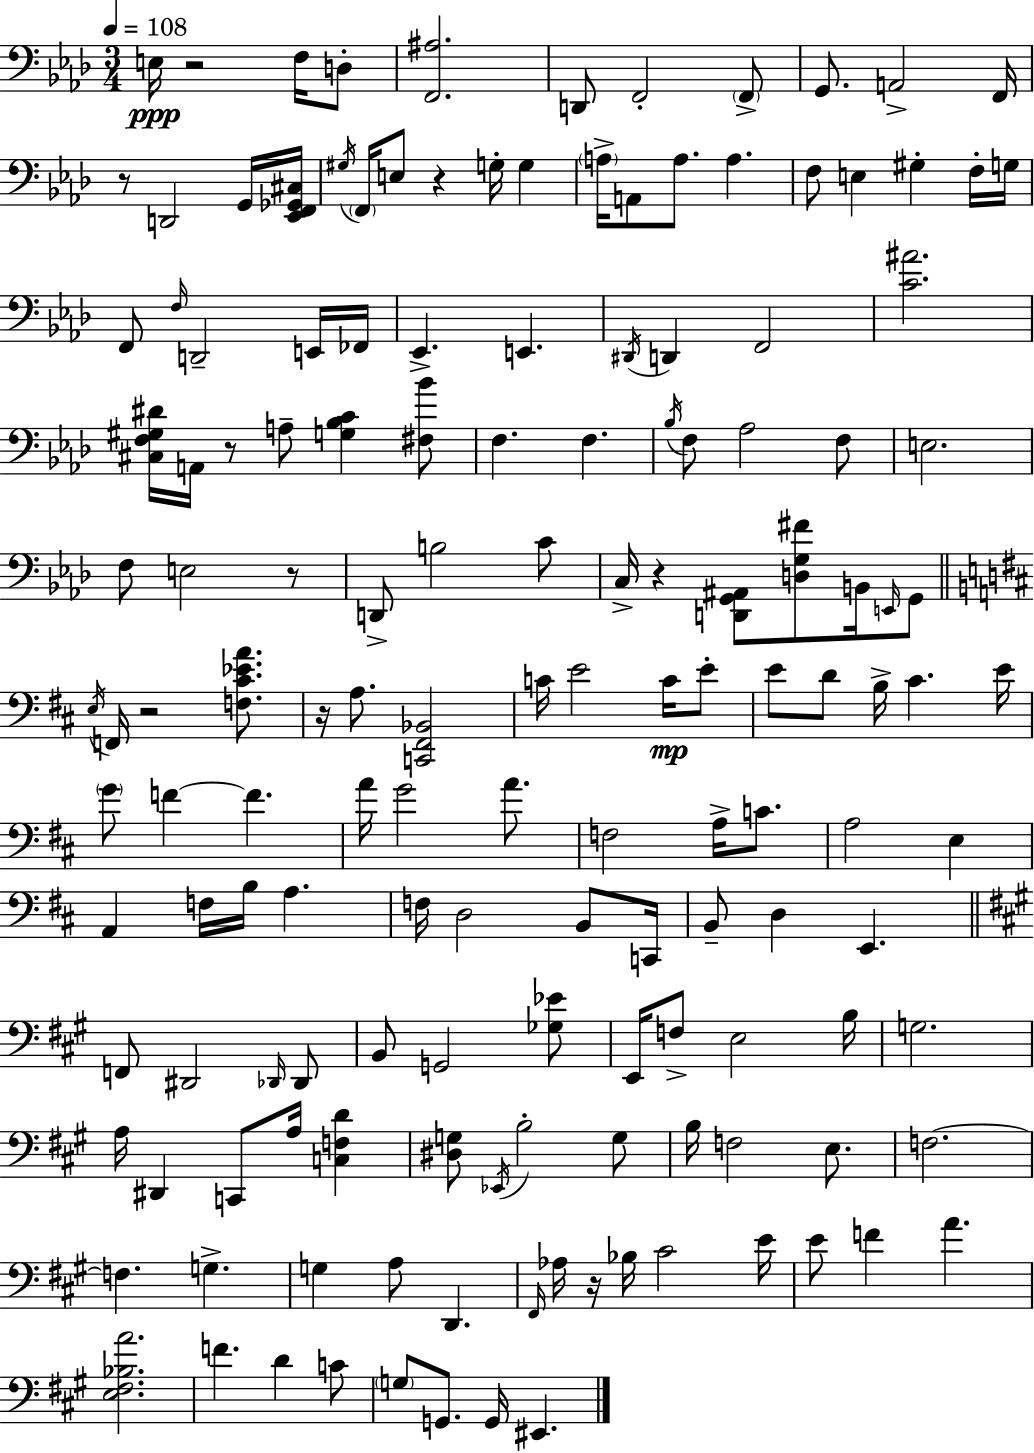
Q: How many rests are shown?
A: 9